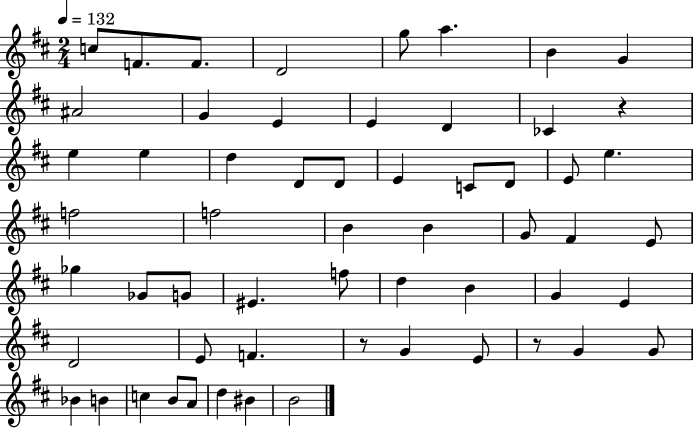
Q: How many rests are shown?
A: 3